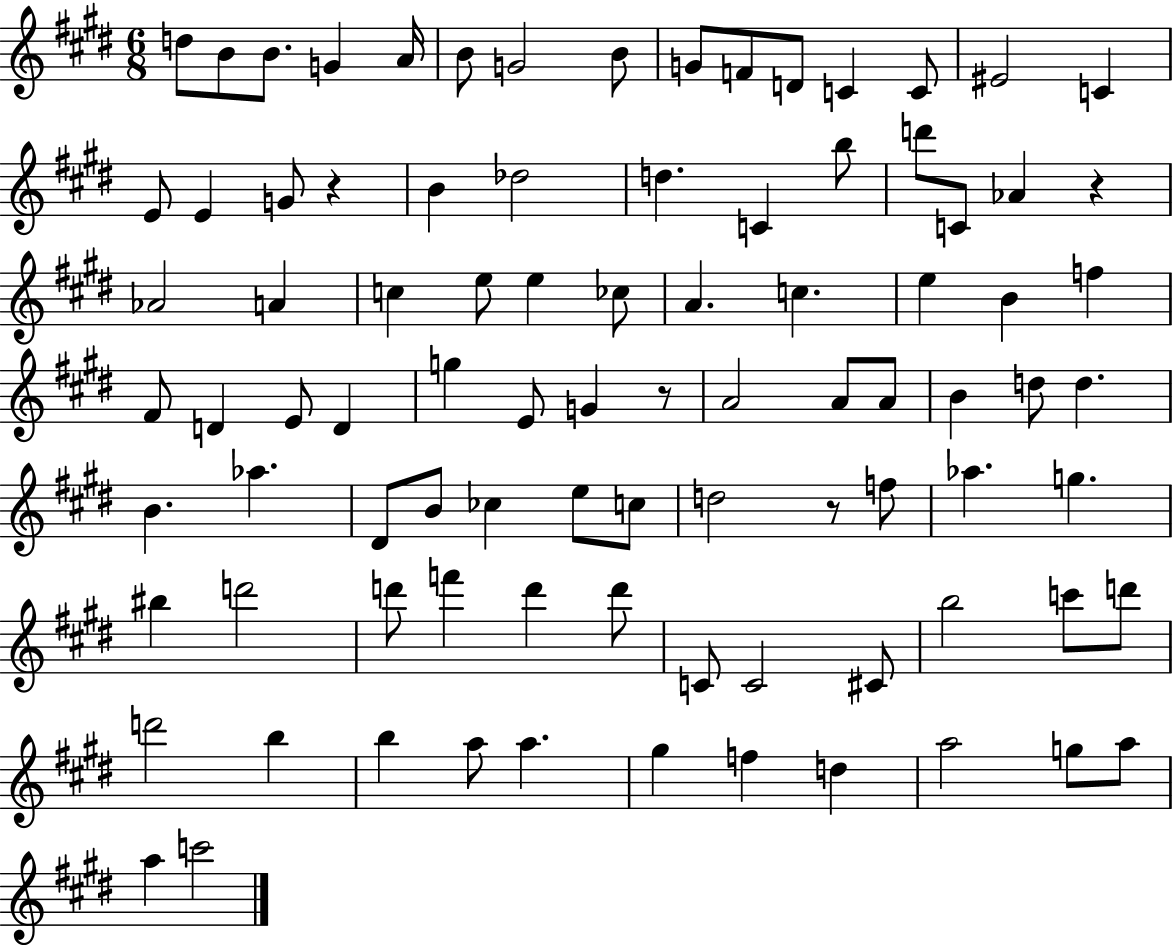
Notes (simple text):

D5/e B4/e B4/e. G4/q A4/s B4/e G4/h B4/e G4/e F4/e D4/e C4/q C4/e E#4/h C4/q E4/e E4/q G4/e R/q B4/q Db5/h D5/q. C4/q B5/e D6/e C4/e Ab4/q R/q Ab4/h A4/q C5/q E5/e E5/q Cb5/e A4/q. C5/q. E5/q B4/q F5/q F#4/e D4/q E4/e D4/q G5/q E4/e G4/q R/e A4/h A4/e A4/e B4/q D5/e D5/q. B4/q. Ab5/q. D#4/e B4/e Cb5/q E5/e C5/e D5/h R/e F5/e Ab5/q. G5/q. B#5/q D6/h D6/e F6/q D6/q D6/e C4/e C4/h C#4/e B5/h C6/e D6/e D6/h B5/q B5/q A5/e A5/q. G#5/q F5/q D5/q A5/h G5/e A5/e A5/q C6/h